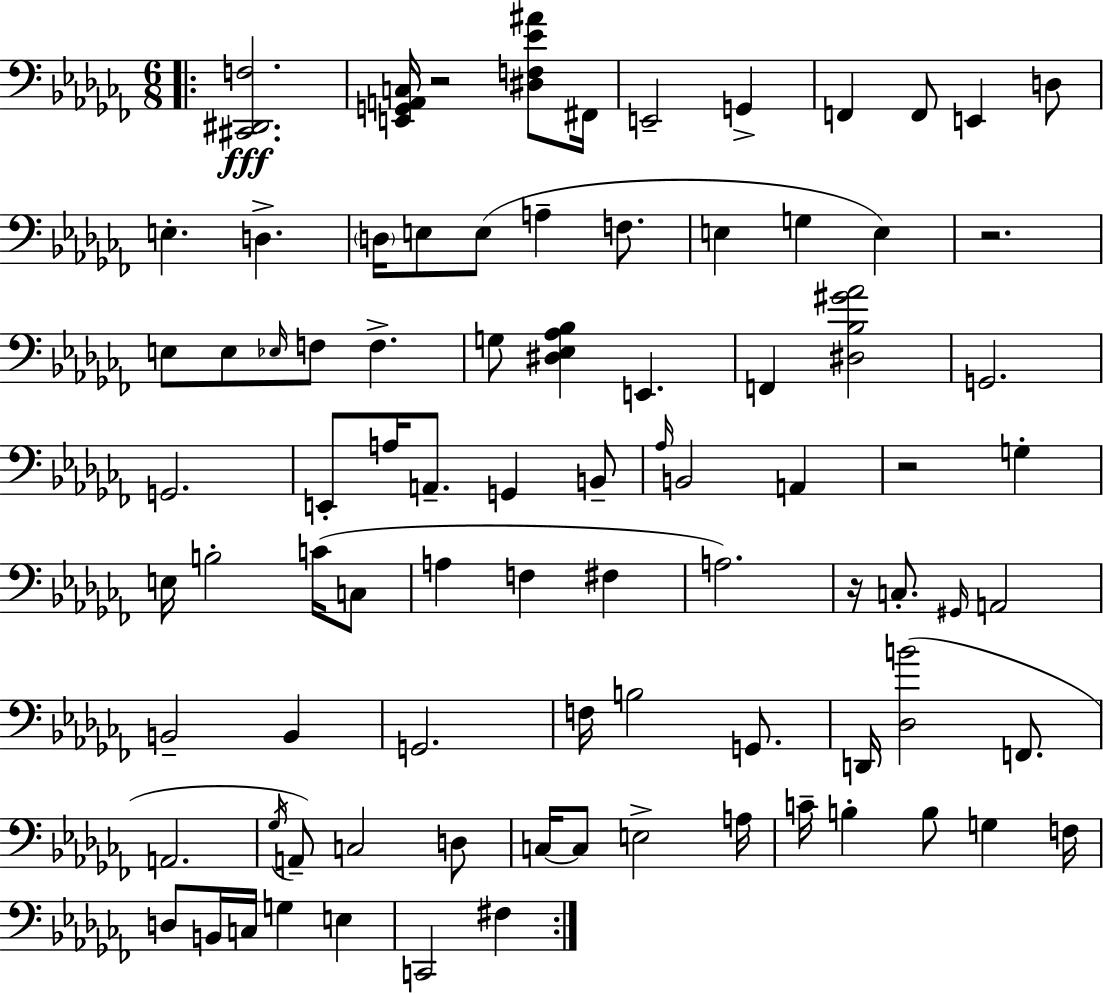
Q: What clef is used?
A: bass